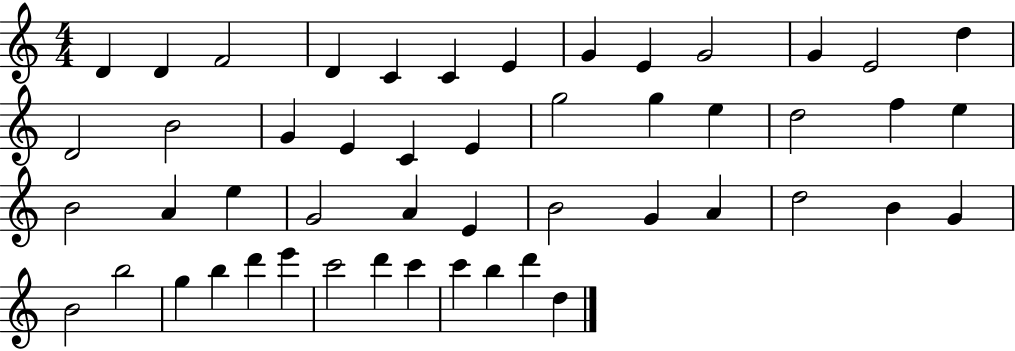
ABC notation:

X:1
T:
M:4/4
L:1/8
K:C
D2 D2 F4 | D2 C2 C2 E2 | G2 E2 G4 | G2 E4 d2 |
D4 B4 | G2 E2 C2 E2 | g4 g2 e2 | d4 f2 e2 |
B4 A2 e2 | G4 A2 E2 | B4 G2 A2 | d4 B2 G2 |
B4 b4 | g2 b2 d'2 e'2 | c'4 d'2 c'2 | c'2 b2 d'2 d2 |]